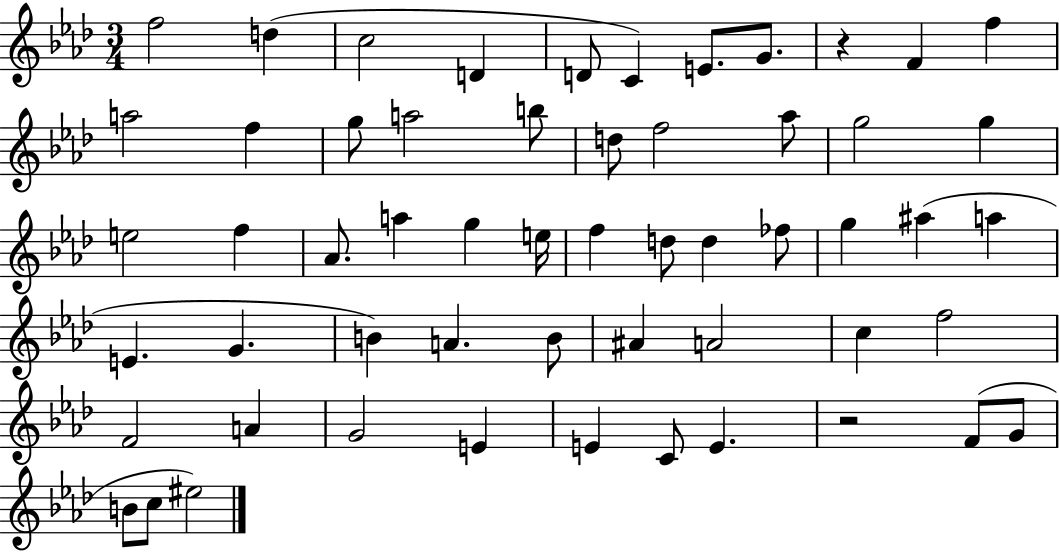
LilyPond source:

{
  \clef treble
  \numericTimeSignature
  \time 3/4
  \key aes \major
  f''2 d''4( | c''2 d'4 | d'8 c'4) e'8. g'8. | r4 f'4 f''4 | \break a''2 f''4 | g''8 a''2 b''8 | d''8 f''2 aes''8 | g''2 g''4 | \break e''2 f''4 | aes'8. a''4 g''4 e''16 | f''4 d''8 d''4 fes''8 | g''4 ais''4( a''4 | \break e'4. g'4. | b'4) a'4. b'8 | ais'4 a'2 | c''4 f''2 | \break f'2 a'4 | g'2 e'4 | e'4 c'8 e'4. | r2 f'8( g'8 | \break b'8 c''8 eis''2) | \bar "|."
}